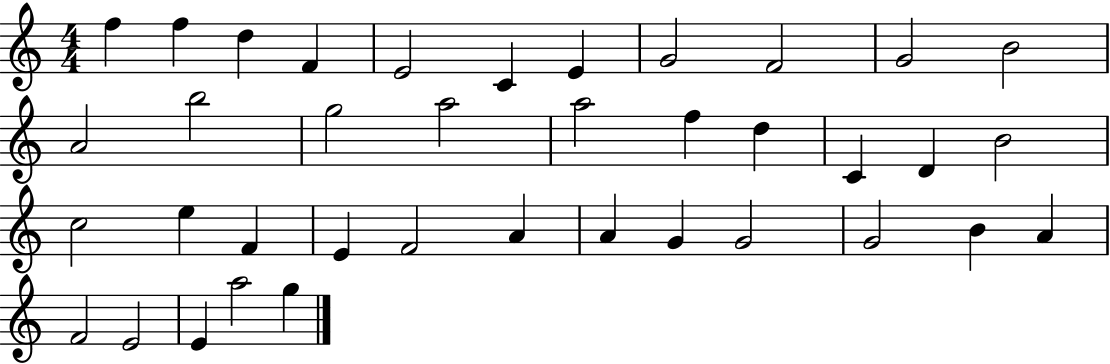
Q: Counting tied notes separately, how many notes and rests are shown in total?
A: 38